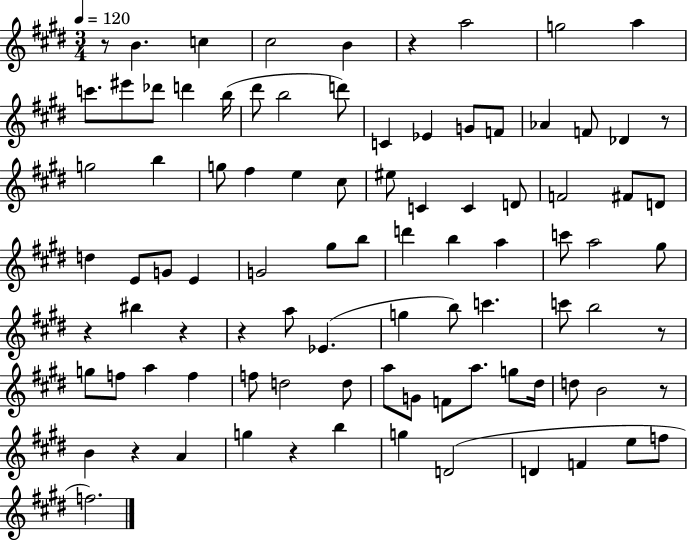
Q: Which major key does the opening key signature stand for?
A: E major